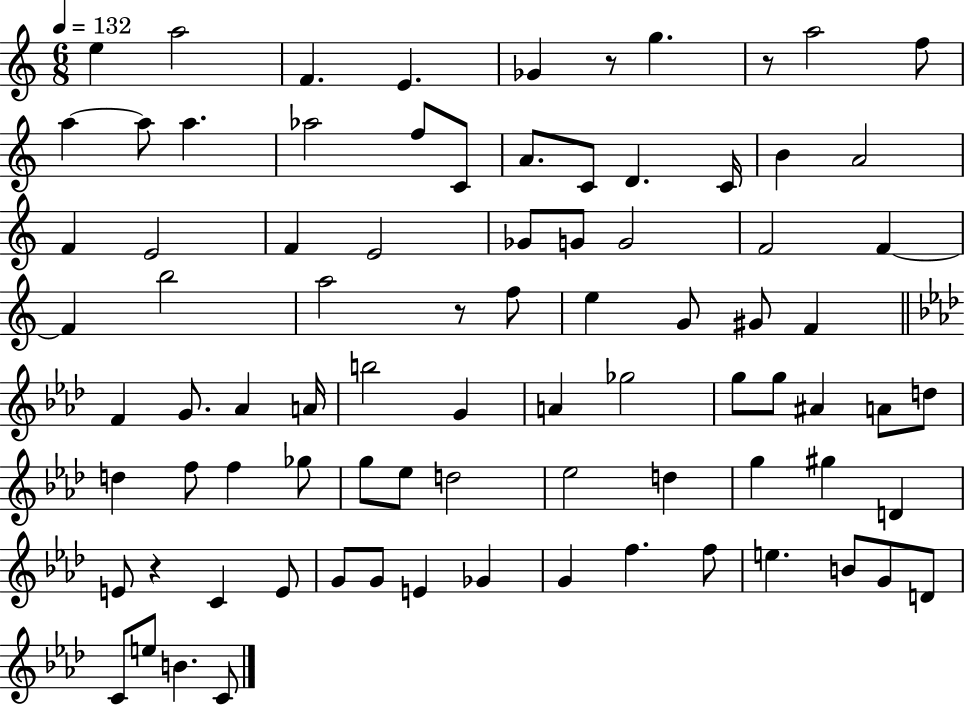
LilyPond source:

{
  \clef treble
  \numericTimeSignature
  \time 6/8
  \key c \major
  \tempo 4 = 132
  e''4 a''2 | f'4. e'4. | ges'4 r8 g''4. | r8 a''2 f''8 | \break a''4~ a''8 a''4. | aes''2 f''8 c'8 | a'8. c'8 d'4. c'16 | b'4 a'2 | \break f'4 e'2 | f'4 e'2 | ges'8 g'8 g'2 | f'2 f'4~ | \break f'4 b''2 | a''2 r8 f''8 | e''4 g'8 gis'8 f'4 | \bar "||" \break \key f \minor f'4 g'8. aes'4 a'16 | b''2 g'4 | a'4 ges''2 | g''8 g''8 ais'4 a'8 d''8 | \break d''4 f''8 f''4 ges''8 | g''8 ees''8 d''2 | ees''2 d''4 | g''4 gis''4 d'4 | \break e'8 r4 c'4 e'8 | g'8 g'8 e'4 ges'4 | g'4 f''4. f''8 | e''4. b'8 g'8 d'8 | \break c'8 e''8 b'4. c'8 | \bar "|."
}